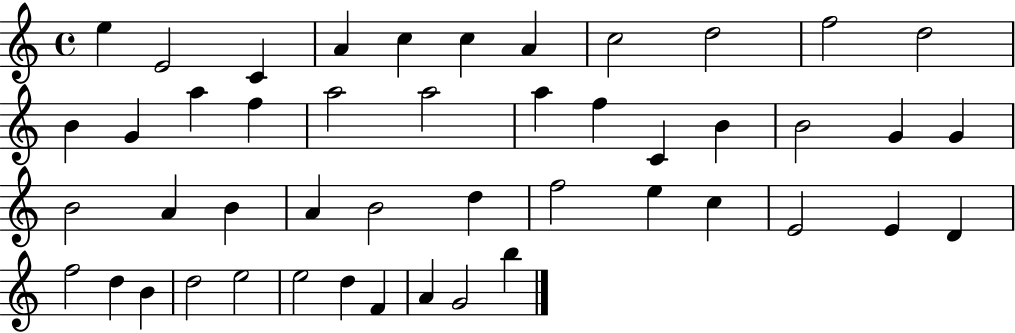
{
  \clef treble
  \time 4/4
  \defaultTimeSignature
  \key c \major
  e''4 e'2 c'4 | a'4 c''4 c''4 a'4 | c''2 d''2 | f''2 d''2 | \break b'4 g'4 a''4 f''4 | a''2 a''2 | a''4 f''4 c'4 b'4 | b'2 g'4 g'4 | \break b'2 a'4 b'4 | a'4 b'2 d''4 | f''2 e''4 c''4 | e'2 e'4 d'4 | \break f''2 d''4 b'4 | d''2 e''2 | e''2 d''4 f'4 | a'4 g'2 b''4 | \break \bar "|."
}